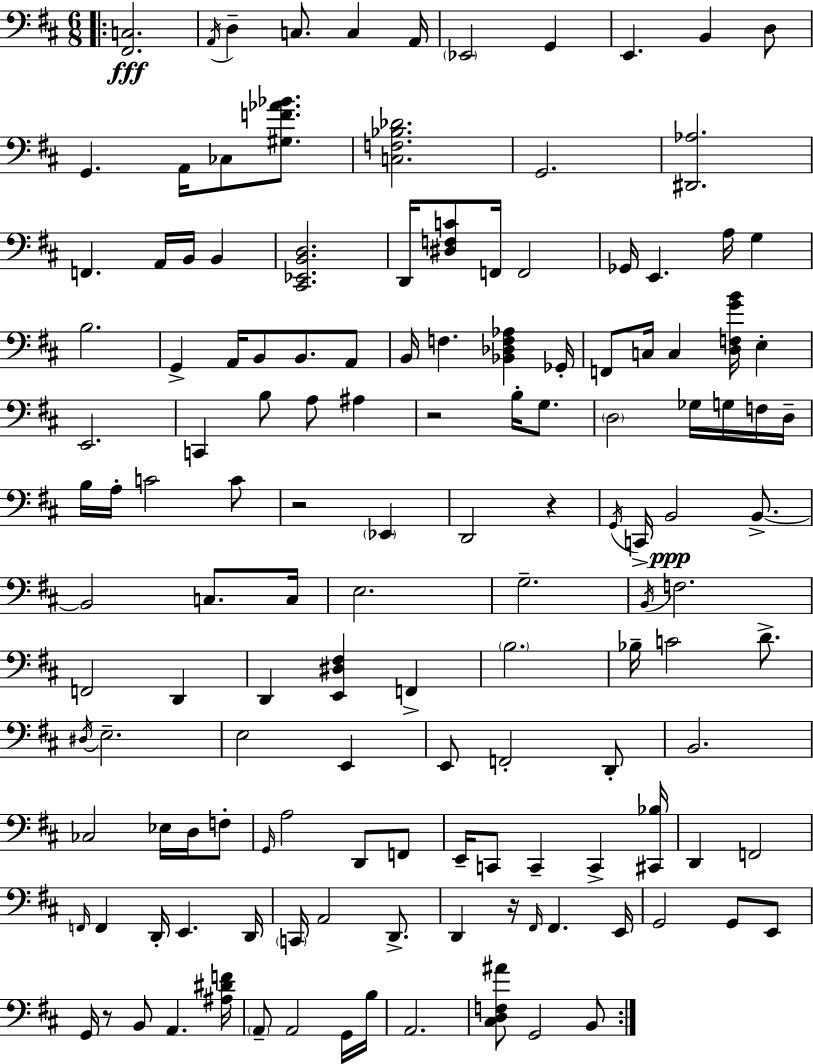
{
  \clef bass
  \numericTimeSignature
  \time 6/8
  \key d \major
  \repeat volta 2 { \bar ".|:" <fis, c>2.\fff | \acciaccatura { a,16 } d4-- c8. c4 a,16 | \parenthesize ees,2 g,4 | e,4. b,4 d8 | \break g,4. a,16 ces8 <gis f' aes' bes'>8. | <c f bes des'>2. | g,2. | <dis, aes>2. | \break f,4. a,16 b,16 b,4 | <cis, ees, b, d>2. | d,16 <dis f c'>8 f,16 f,2 | ges,16 e,4. a16 g4 | \break b2. | g,4-> a,16 b,8 b,8. a,8 | b,16 f4. <bes, des f aes>4 ges,16-. | f,8 c16 c4 <d f g' b'>16 e4-. | \break e,2. | c,4 b8 a8 ais4 | r2 b16-. g8. | \parenthesize d2 ges16 g16 f16 d16-- | \break b16 a16-. c'2 c'8 | r2 \parenthesize ees,4 | d,2 r4 | \acciaccatura { g,16 } c,16-> b,2\ppp b,8.->~ | \break b,2 c8. c16 | e2. | g2.-- | \acciaccatura { b,16 } f2. | \break f,2 d,4 | d,4 <e, dis fis>4 f,4-> | \parenthesize b2. | bes16-- c'2 d'8.-> | \break \acciaccatura { dis16 } e2.-- | e2 e,4 | e,8 f,2-. d,8-. | b,2. | \break ces2 ees16 d16 f8-. | \grace { g,16 } a2 d,8 f,8 | e,16-- c,8 c,4-- c,4-> <cis, bes>16 | d,4 f,2 | \break \grace { f,16 } f,4 d,16-. e,4. d,16 | \parenthesize c,16 a,2 d,8.-> | d,4 r16 \grace { fis,16 } fis,4. e,16 | g,2 g,8 e,8 | \break g,16 r8 b,8 a,4. <ais dis' f'>16 | \parenthesize a,8-- a,2 g,16 b16 | a,2. | <cis d f ais'>8 g,2 b,8 | \break }
}